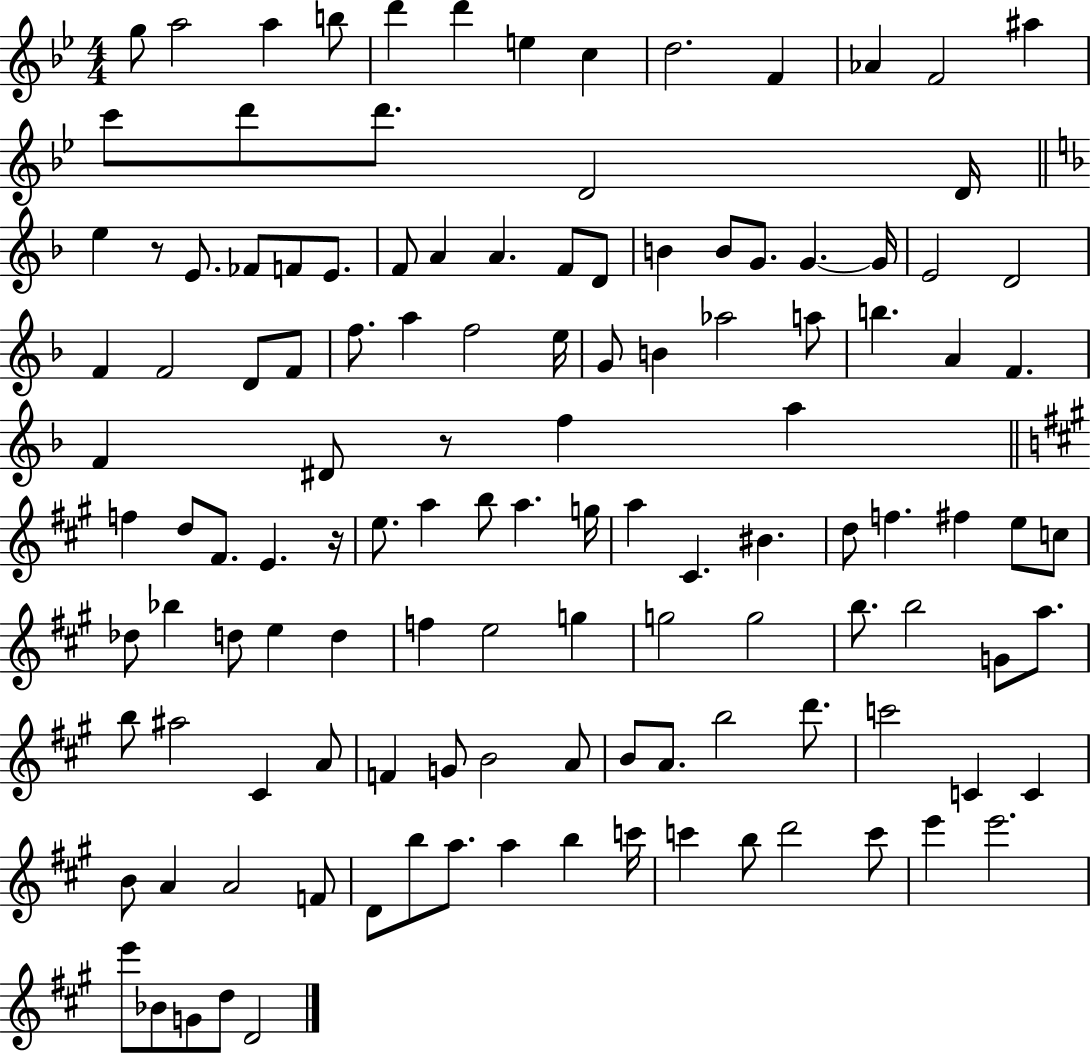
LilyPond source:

{
  \clef treble
  \numericTimeSignature
  \time 4/4
  \key bes \major
  g''8 a''2 a''4 b''8 | d'''4 d'''4 e''4 c''4 | d''2. f'4 | aes'4 f'2 ais''4 | \break c'''8 d'''8 d'''8. d'2 d'16 | \bar "||" \break \key f \major e''4 r8 e'8. fes'8 f'8 e'8. | f'8 a'4 a'4. f'8 d'8 | b'4 b'8 g'8. g'4.~ g'16 | e'2 d'2 | \break f'4 f'2 d'8 f'8 | f''8. a''4 f''2 e''16 | g'8 b'4 aes''2 a''8 | b''4. a'4 f'4. | \break f'4 dis'8 r8 f''4 a''4 | \bar "||" \break \key a \major f''4 d''8 fis'8. e'4. r16 | e''8. a''4 b''8 a''4. g''16 | a''4 cis'4. bis'4. | d''8 f''4. fis''4 e''8 c''8 | \break des''8 bes''4 d''8 e''4 d''4 | f''4 e''2 g''4 | g''2 g''2 | b''8. b''2 g'8 a''8. | \break b''8 ais''2 cis'4 a'8 | f'4 g'8 b'2 a'8 | b'8 a'8. b''2 d'''8. | c'''2 c'4 c'4 | \break b'8 a'4 a'2 f'8 | d'8 b''8 a''8. a''4 b''4 c'''16 | c'''4 b''8 d'''2 c'''8 | e'''4 e'''2. | \break e'''8 bes'8 g'8 d''8 d'2 | \bar "|."
}